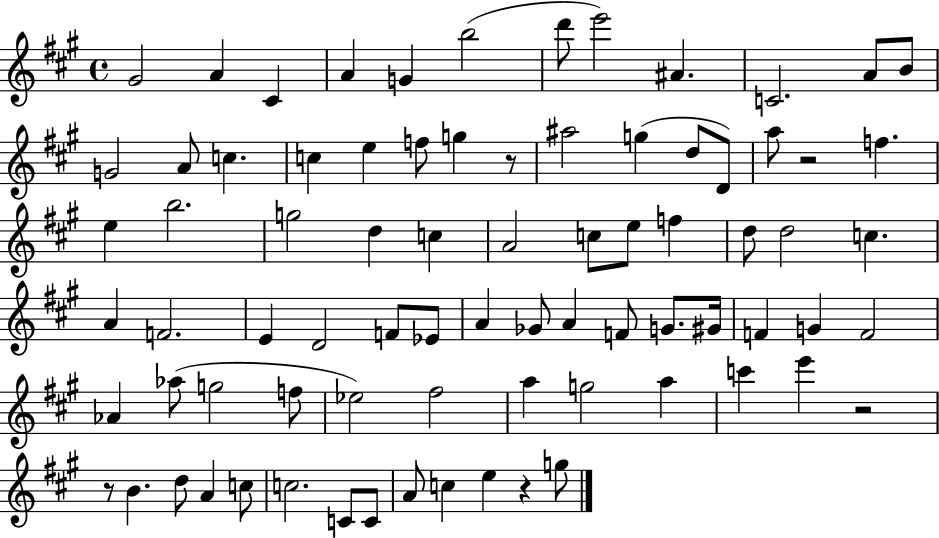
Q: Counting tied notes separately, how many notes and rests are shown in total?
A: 79